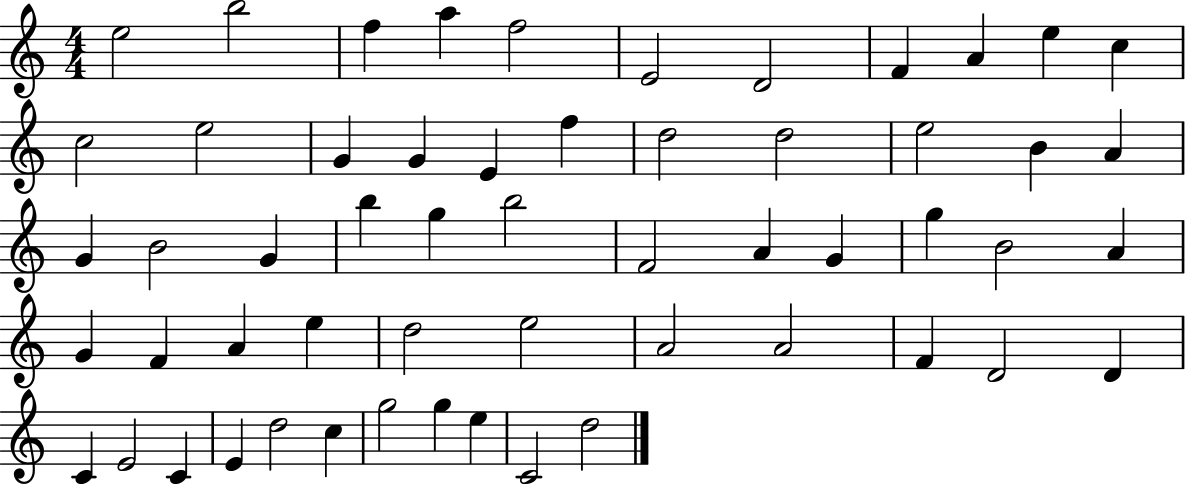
X:1
T:
M:4/4
L:1/8
K:C
e4 b4 | f2 a2 f4 | E4 D4 | F2 A2 e2 c2 |
c4 e4 | G2 G2 E2 f2 | d4 d4 | e4 B2 A2 |
G2 B4 G2 | b2 g2 b4 | F4 A2 G2 | g2 B4 A2 |
G2 F2 A2 e2 | d4 e4 | A4 A4 | F2 D4 D2 |
C2 E4 C2 | E2 d4 c2 | g4 g2 e2 | C4 d4 |]